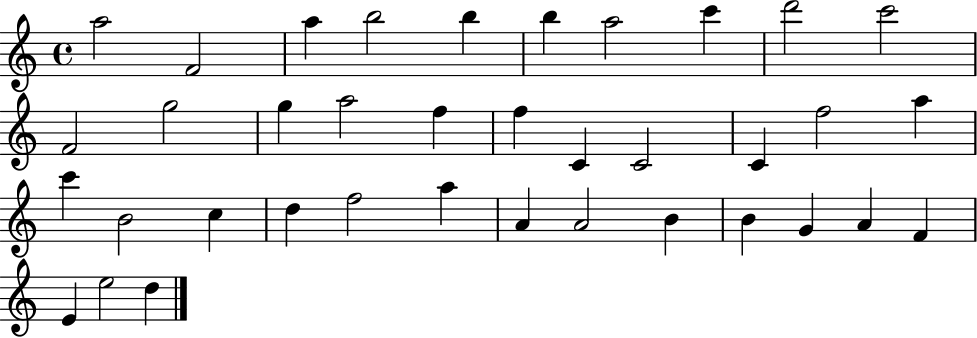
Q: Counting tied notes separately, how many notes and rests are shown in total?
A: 37